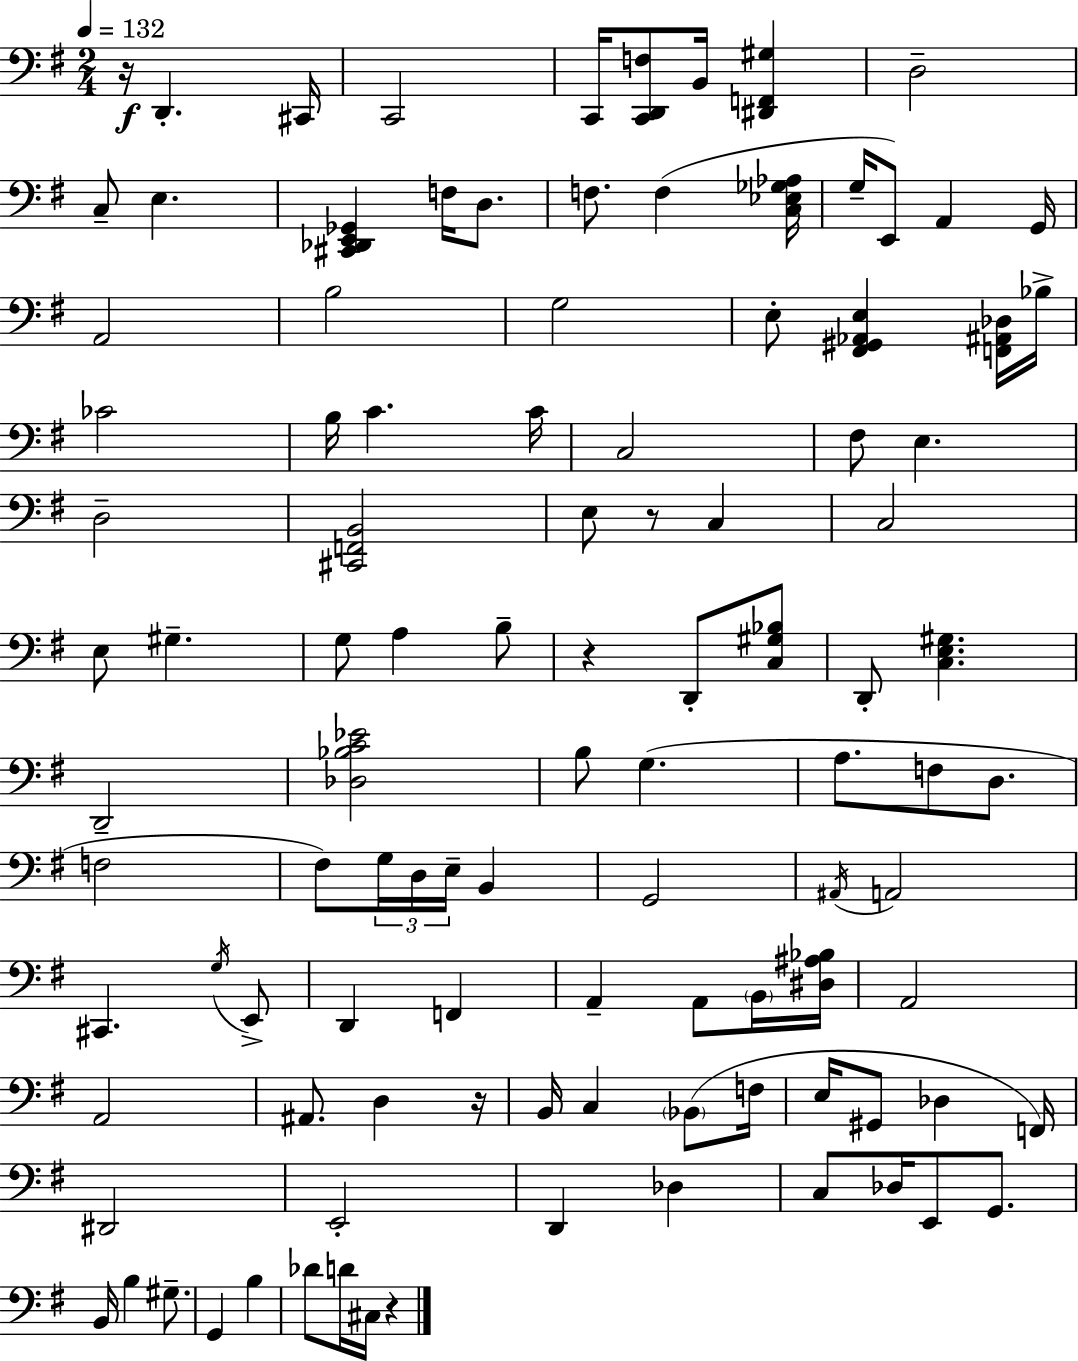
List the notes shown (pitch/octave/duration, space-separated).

R/s D2/q. C#2/s C2/h C2/s [C2,D2,F3]/e B2/s [D#2,F2,G#3]/q D3/h C3/e E3/q. [C#2,Db2,E2,Gb2]/q F3/s D3/e. F3/e. F3/q [C3,Eb3,Gb3,Ab3]/s G3/s E2/e A2/q G2/s A2/h B3/h G3/h E3/e [F#2,G#2,Ab2,E3]/q [F2,A#2,Db3]/s Bb3/s Cb4/h B3/s C4/q. C4/s C3/h F#3/e E3/q. D3/h [C#2,F2,B2]/h E3/e R/e C3/q C3/h E3/e G#3/q. G3/e A3/q B3/e R/q D2/e [C3,G#3,Bb3]/e D2/e [C3,E3,G#3]/q. D2/h [Db3,Bb3,C4,Eb4]/h B3/e G3/q. A3/e. F3/e D3/e. F3/h F#3/e 3(G3/s D3/s E3/s) B2/q G2/h {A#2/s} A2/h C#2/q. {G3/s} E2/e D2/q F2/q A2/q A2/e B2/s [D#3,A#3,Bb3]/s A2/h A2/h A#2/e. D3/q R/s B2/s C3/q Bb2/e F3/s E3/s G#2/e Db3/q F2/s D#2/h E2/h D2/q Db3/q C3/e Db3/s E2/e G2/e. B2/s B3/q G#3/e. G2/q B3/q Db4/e D4/s C#3/s R/q